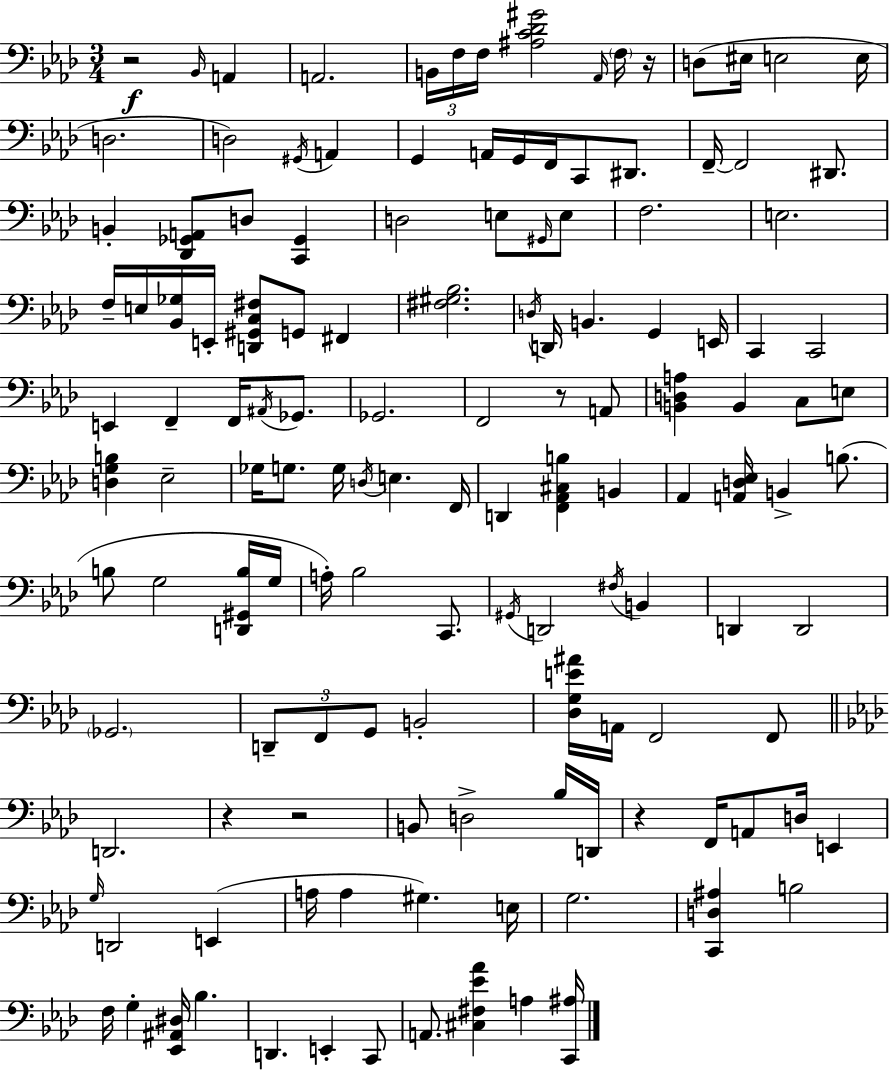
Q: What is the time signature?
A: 3/4